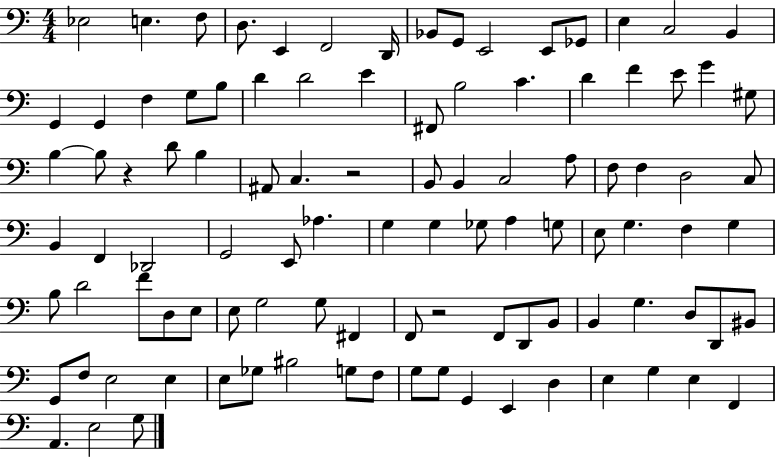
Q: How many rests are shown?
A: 3